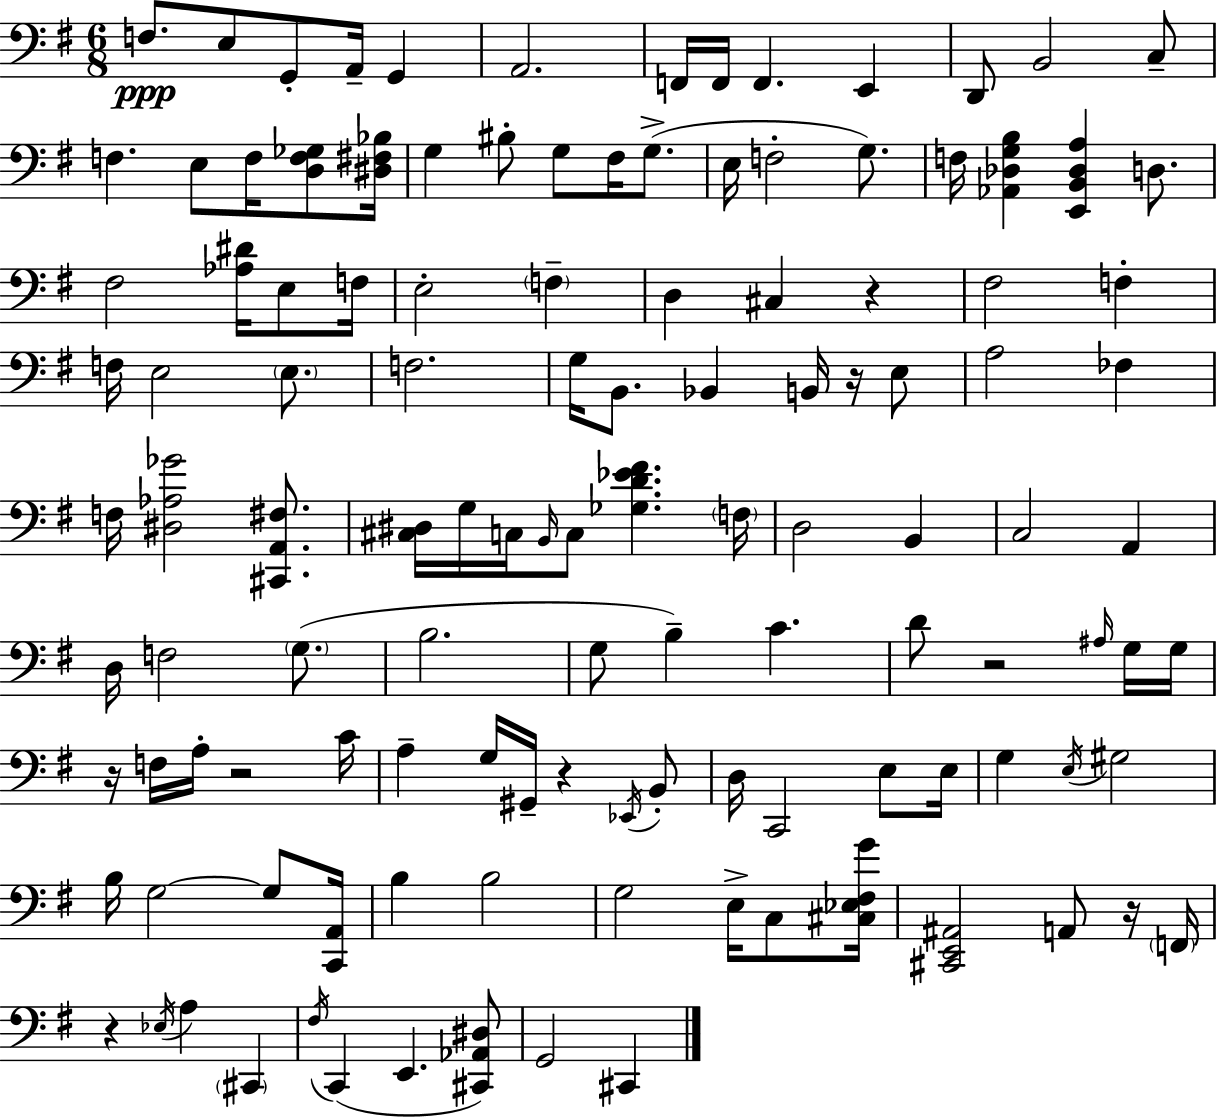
F3/e. E3/e G2/e A2/s G2/q A2/h. F2/s F2/s F2/q. E2/q D2/e B2/h C3/e F3/q. E3/e F3/s [D3,F3,Gb3]/e [D#3,F#3,Bb3]/s G3/q B#3/e G3/e F#3/s G3/e. E3/s F3/h G3/e. F3/s [Ab2,Db3,G3,B3]/q [E2,B2,Db3,A3]/q D3/e. F#3/h [Ab3,D#4]/s E3/e F3/s E3/h F3/q D3/q C#3/q R/q F#3/h F3/q F3/s E3/h E3/e. F3/h. G3/s B2/e. Bb2/q B2/s R/s E3/e A3/h Fb3/q F3/s [D#3,Ab3,Gb4]/h [C#2,A2,F#3]/e. [C#3,D#3]/s G3/s C3/s {B2/s} C3/e [Gb3,D4,Eb4,F#4]/q. F3/s D3/h B2/q C3/h A2/q D3/s F3/h G3/e. B3/h. G3/e B3/q C4/q. D4/e R/h {A#3/s} G3/s G3/s R/s F3/s A3/s R/h C4/s A3/q G3/s G#2/s R/q {Eb2/s} B2/e D3/s C2/h E3/e E3/s G3/q {E3/s} G#3/h B3/s G3/h G3/e [C2,A2]/s B3/q B3/h G3/h E3/s C3/e [C#3,Eb3,F#3,G4]/s [C#2,E2,A#2]/h A2/e R/s F2/s R/q {Eb3/s} A3/q C#2/q {F#3/s} C2/q E2/q. [C#2,Ab2,D#3]/e G2/h C#2/q